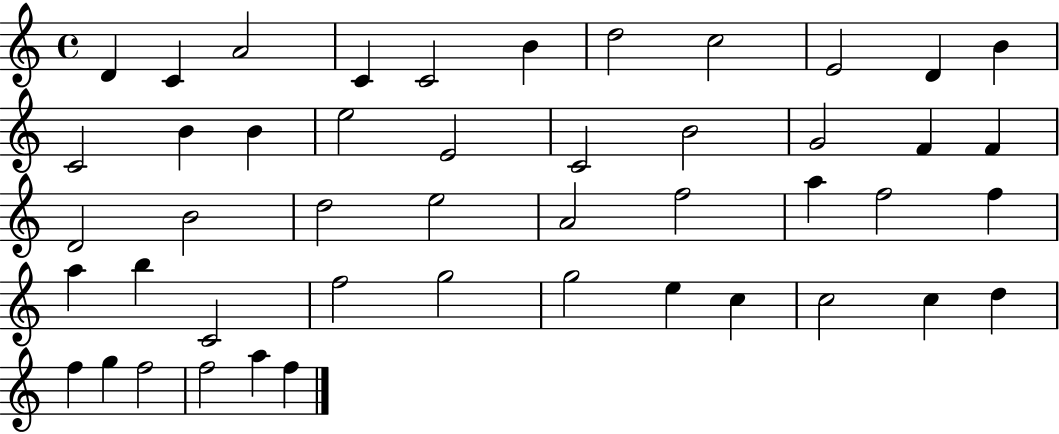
D4/q C4/q A4/h C4/q C4/h B4/q D5/h C5/h E4/h D4/q B4/q C4/h B4/q B4/q E5/h E4/h C4/h B4/h G4/h F4/q F4/q D4/h B4/h D5/h E5/h A4/h F5/h A5/q F5/h F5/q A5/q B5/q C4/h F5/h G5/h G5/h E5/q C5/q C5/h C5/q D5/q F5/q G5/q F5/h F5/h A5/q F5/q